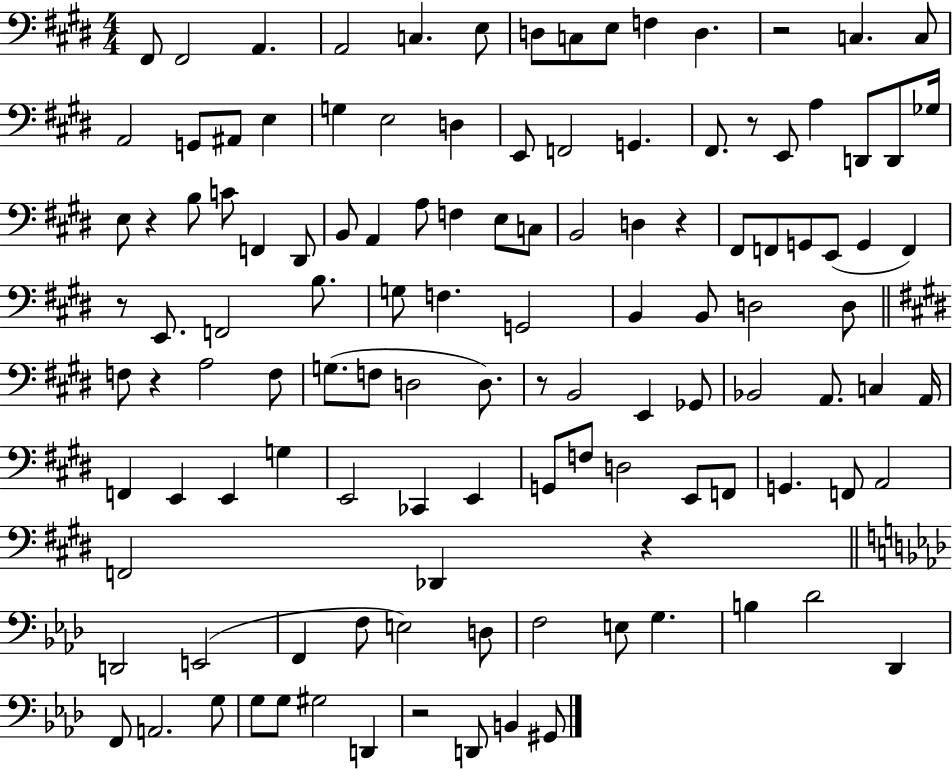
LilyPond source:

{
  \clef bass
  \numericTimeSignature
  \time 4/4
  \key e \major
  fis,8 fis,2 a,4. | a,2 c4. e8 | d8 c8 e8 f4 d4. | r2 c4. c8 | \break a,2 g,8 ais,8 e4 | g4 e2 d4 | e,8 f,2 g,4. | fis,8. r8 e,8 a4 d,8 d,8 ges16 | \break e8 r4 b8 c'8 f,4 dis,8 | b,8 a,4 a8 f4 e8 c8 | b,2 d4 r4 | fis,8 f,8 g,8 e,8( g,4 f,4) | \break r8 e,8. f,2 b8. | g8 f4. g,2 | b,4 b,8 d2 d8 | \bar "||" \break \key e \major f8 r4 a2 f8 | g8.( f8 d2 d8.) | r8 b,2 e,4 ges,8 | bes,2 a,8. c4 a,16 | \break f,4 e,4 e,4 g4 | e,2 ces,4 e,4 | g,8 f8 d2 e,8 f,8 | g,4. f,8 a,2 | \break f,2 des,4 r4 | \bar "||" \break \key aes \major d,2 e,2( | f,4 f8 e2) d8 | f2 e8 g4. | b4 des'2 des,4 | \break f,8 a,2. g8 | g8 g8 gis2 d,4 | r2 d,8 b,4 gis,8 | \bar "|."
}